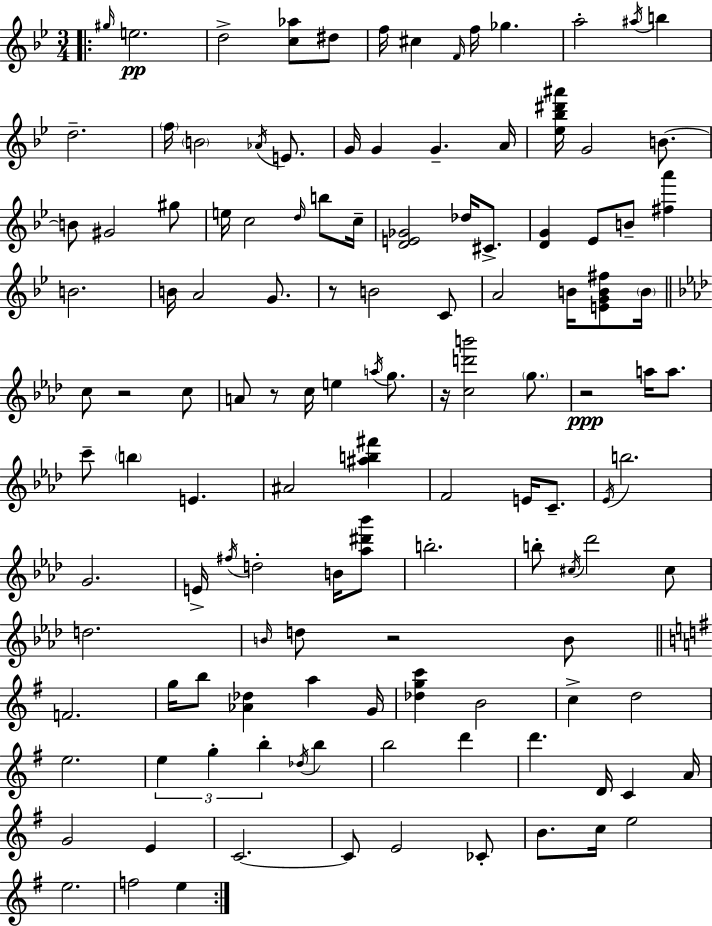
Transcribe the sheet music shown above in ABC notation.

X:1
T:
M:3/4
L:1/8
K:Bb
|: {^g/2} !pp!=e6 | !accent!d4 [c_a] ^d | f/2 ^c2 {F/2} f/2 _g3 | .a4 {/^a/2} =b2 |
!tenuto!d6 | f/2 =B4 {/_A/2} =E3/2 | G/2 G2 !tenuto!G3 A/2 | [eb^d'^a']/2 G4 =B3/2- |
=B ^G4 ^g | =e/2 c4 {d/2} =b !tenuto!c/2 | [D=E_G]4 _d/2 !accent!^C3/2 | [DG]2 E !tenuto!=B [^fa']2 |
=B6 | =B/2 A4 G3/2 | z =B4 C | A4 =B/2 [=EG=B^f] =B/2 ||
K:Fm
c z4 c | =A z c/2 =e2 {/=a/2} g3/2 | z/2 [c=d'=b']4 g3/2 | !ppp!z4 =a/2 =a3/2 |
!tenuto!c' =b2 =E3 | ^A4 [^a=b^f']2 | F4 =E/2 !tenuto!C3/2 | {/E/2} =b6 |
G6 | !accent!=E/2 {/^f/2} .=d4 =B/2 [a^d'_b'] | .=b6 | .=b {/^c/2} d'4 ^c |
=d6 | {=B/2} =d z4 =B ||
K:G
=F6 | g/2 b [_A_d]2 =a2 G/2 | [_dgc']2 B4 | !accent!c2 d4 |
e6 | (3e2 .g2 .b2 {/_d/2} b2 | b4 d'2 | d'3 D/2 C2 A/2 |
G4 E2 | C6- | C E4 ._C | B3/2 c/2 e4 |
e6 | =f4 e2 :|